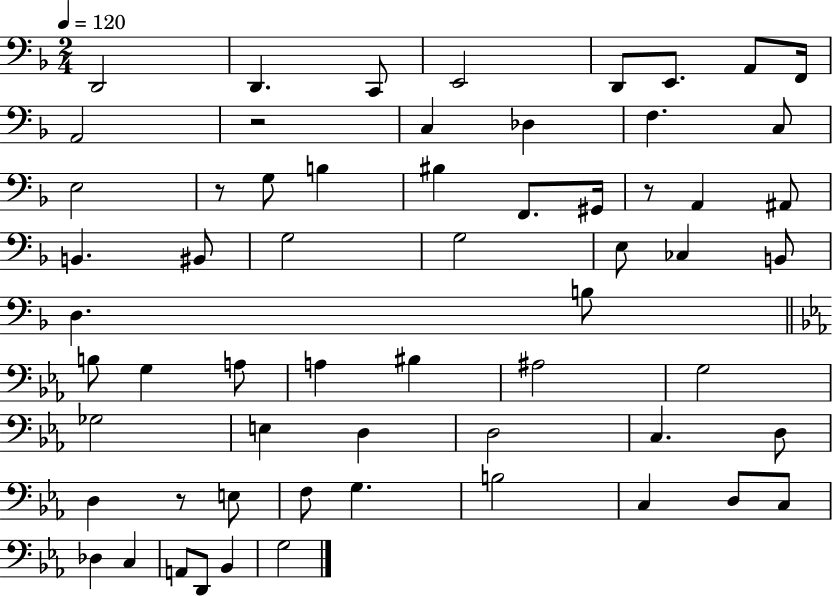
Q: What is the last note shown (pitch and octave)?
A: G3